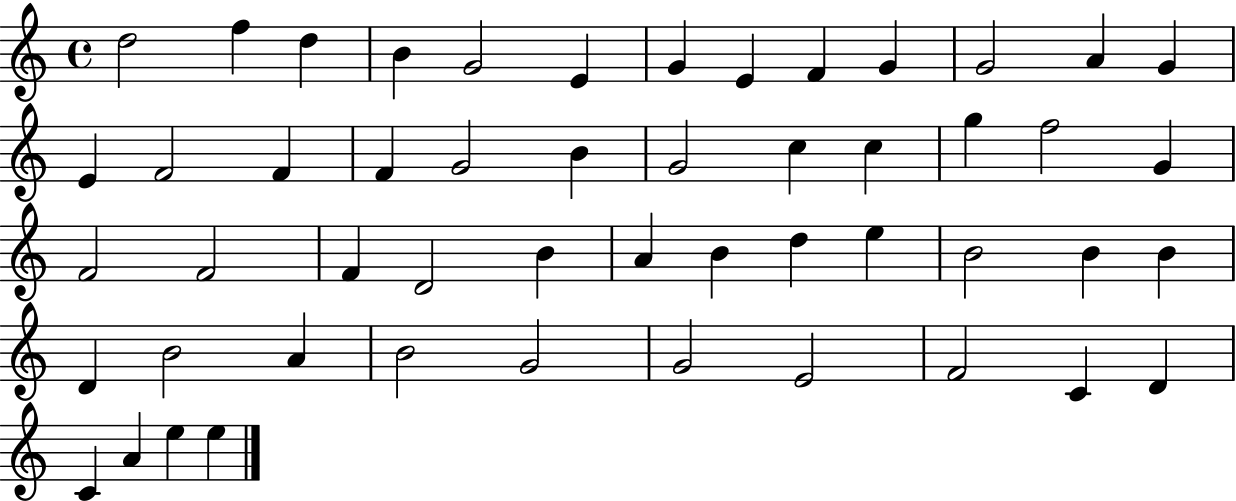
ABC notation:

X:1
T:
M:C
L:1/8
K:C
d4 f2 d2 | B2 G4 E2 | G2 E2 F2 G2 | G4 A2 G2 |
E2 F4 F2 | F2 G4 B2 | G4 c2 c2 | g2 f4 G2 |
F4 F4 | F2 D4 B2 | A2 B2 d2 e2 | B4 B2 B2 |
D2 B4 A2 | B4 G4 | G4 E4 | F4 C2 D2 |
C2 A2 e2 e2 |]